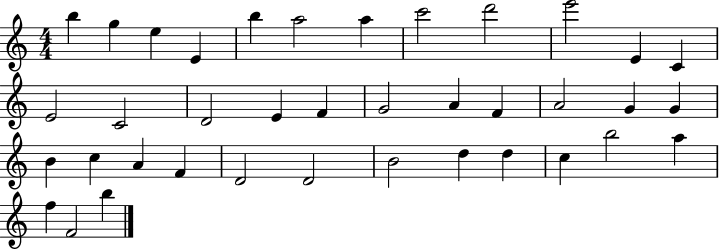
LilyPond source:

{
  \clef treble
  \numericTimeSignature
  \time 4/4
  \key c \major
  b''4 g''4 e''4 e'4 | b''4 a''2 a''4 | c'''2 d'''2 | e'''2 e'4 c'4 | \break e'2 c'2 | d'2 e'4 f'4 | g'2 a'4 f'4 | a'2 g'4 g'4 | \break b'4 c''4 a'4 f'4 | d'2 d'2 | b'2 d''4 d''4 | c''4 b''2 a''4 | \break f''4 f'2 b''4 | \bar "|."
}